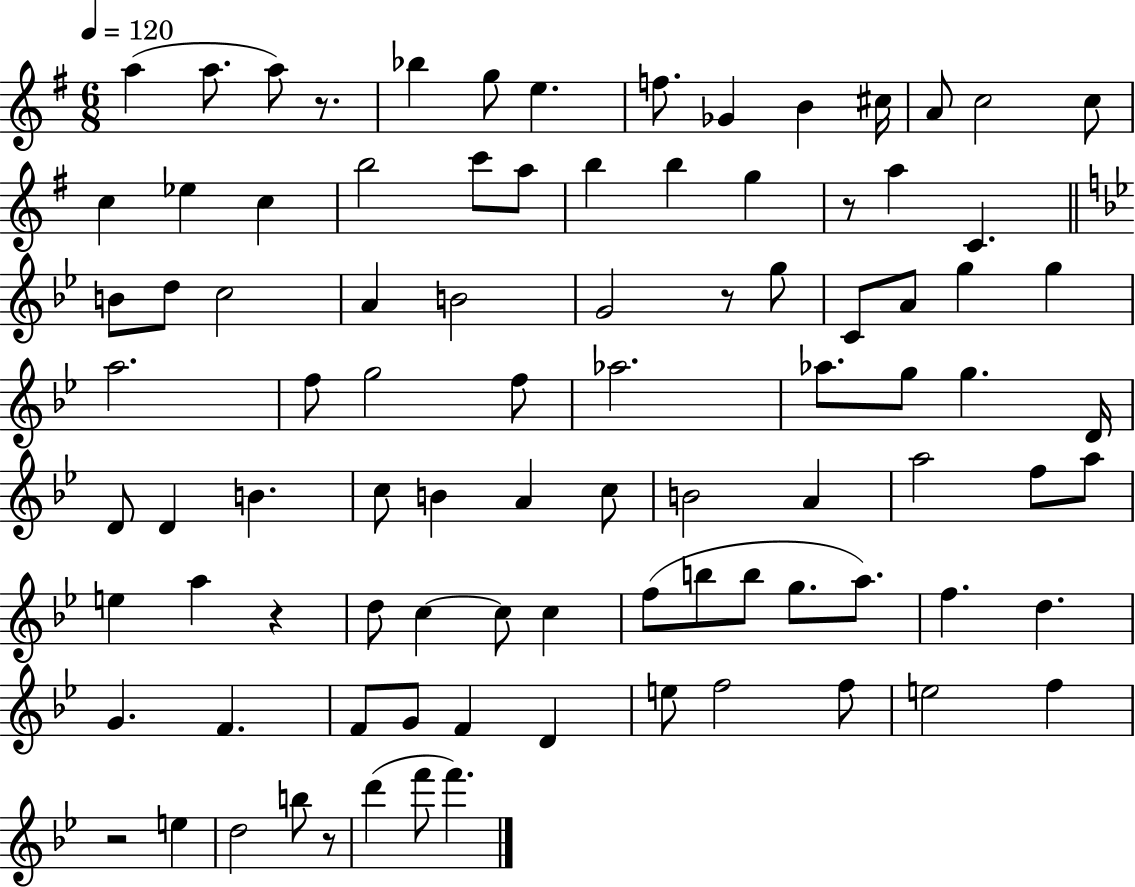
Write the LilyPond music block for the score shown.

{
  \clef treble
  \numericTimeSignature
  \time 6/8
  \key g \major
  \tempo 4 = 120
  a''4( a''8. a''8) r8. | bes''4 g''8 e''4. | f''8. ges'4 b'4 cis''16 | a'8 c''2 c''8 | \break c''4 ees''4 c''4 | b''2 c'''8 a''8 | b''4 b''4 g''4 | r8 a''4 c'4. | \break \bar "||" \break \key bes \major b'8 d''8 c''2 | a'4 b'2 | g'2 r8 g''8 | c'8 a'8 g''4 g''4 | \break a''2. | f''8 g''2 f''8 | aes''2. | aes''8. g''8 g''4. d'16 | \break d'8 d'4 b'4. | c''8 b'4 a'4 c''8 | b'2 a'4 | a''2 f''8 a''8 | \break e''4 a''4 r4 | d''8 c''4~ c''8 c''4 | f''8( b''8 b''8 g''8. a''8.) | f''4. d''4. | \break g'4. f'4. | f'8 g'8 f'4 d'4 | e''8 f''2 f''8 | e''2 f''4 | \break r2 e''4 | d''2 b''8 r8 | d'''4( f'''8 f'''4.) | \bar "|."
}